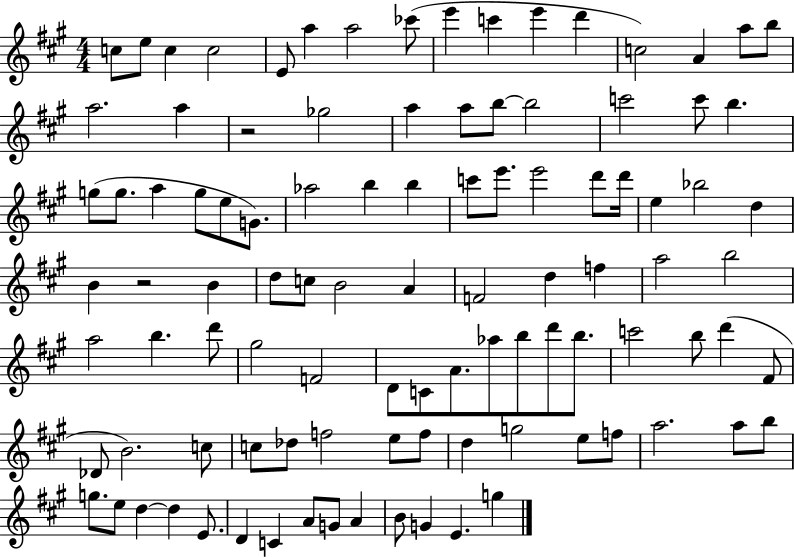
X:1
T:
M:4/4
L:1/8
K:A
=c e =c2 =c4 | E a2 a4 (_c' | e'2 =c'2 e'2 d'2 | =c4) A2 a b |
a6 a2 | z4 _g4 | a2 a b- b4 | =c'4 =c' b3 |
(=g =g3/2 a2 =g e =G3/2) | _a4 b2 b2 | =c' e'3/2 e'4 d' d'/2 | e2 _b4 d2 |
B2 z4 B2 | d =c B4 A2 | =F4 d2 =f2 | a4 b4 |
a4 b3 d' | g4 =F4 | D =C A3/2 _a b d' b3/2 | =c'4 b (d'2 F |
_D B6) =c | =c _d =f4 e =f | d2 =g4 e =f | a6 a b |
=g3/2 e d2- d2 E3/2 | D2 =C2 A =G A2 | B =G2 E3 =g2 |]